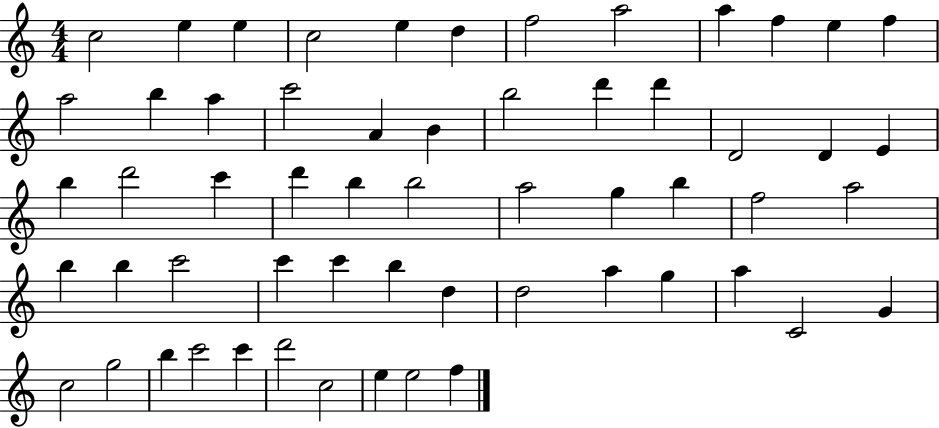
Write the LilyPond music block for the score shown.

{
  \clef treble
  \numericTimeSignature
  \time 4/4
  \key c \major
  c''2 e''4 e''4 | c''2 e''4 d''4 | f''2 a''2 | a''4 f''4 e''4 f''4 | \break a''2 b''4 a''4 | c'''2 a'4 b'4 | b''2 d'''4 d'''4 | d'2 d'4 e'4 | \break b''4 d'''2 c'''4 | d'''4 b''4 b''2 | a''2 g''4 b''4 | f''2 a''2 | \break b''4 b''4 c'''2 | c'''4 c'''4 b''4 d''4 | d''2 a''4 g''4 | a''4 c'2 g'4 | \break c''2 g''2 | b''4 c'''2 c'''4 | d'''2 c''2 | e''4 e''2 f''4 | \break \bar "|."
}